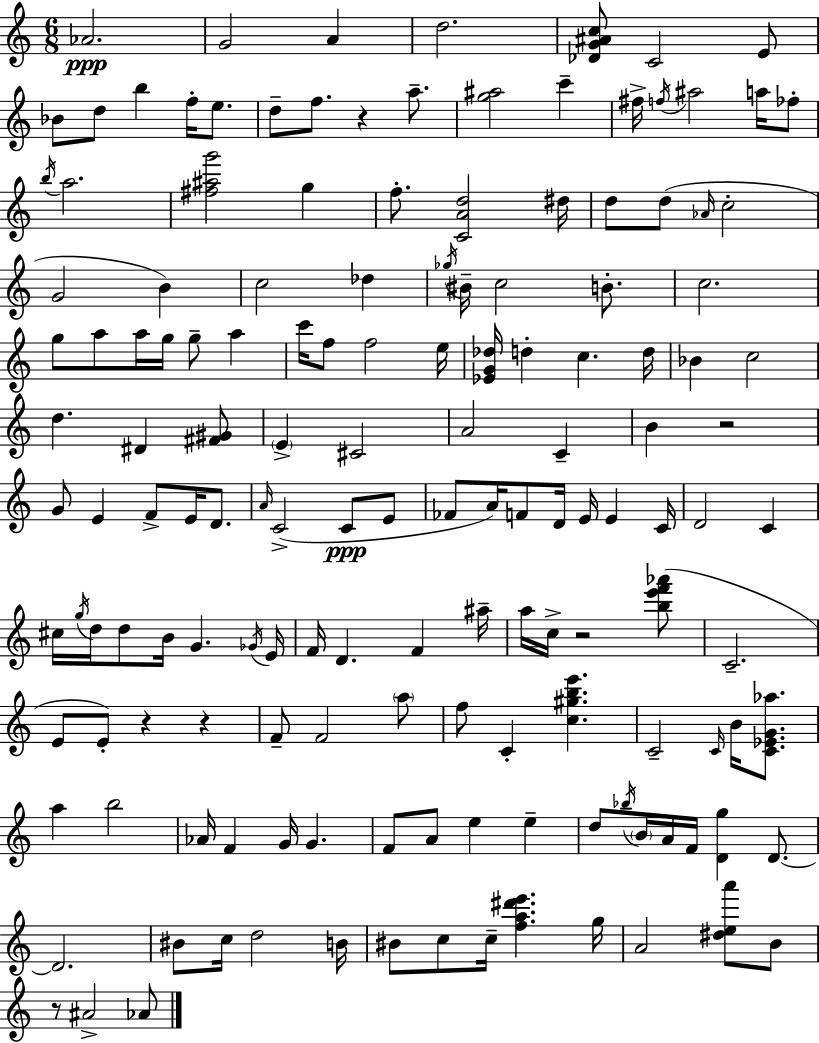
Ab4/h. G4/h A4/q D5/h. [Db4,G4,A#4,C5]/e C4/h E4/e Bb4/e D5/e B5/q F5/s E5/e. D5/e F5/e. R/q A5/e. [G5,A#5]/h C6/q F#5/s {F5/s} A#5/h A5/s Fb5/e {B5/s} A5/h. [F#5,A#5,G6]/h G5/q F5/e. [C4,A4,D5]/h D#5/s D5/e D5/e {Ab4/s} C5/h G4/h B4/q C5/h Db5/q {Gb5/s} B#4/s C5/h B4/e. C5/h. G5/e A5/e A5/s G5/s G5/e A5/q C6/s F5/e F5/h E5/s [Eb4,G4,Db5]/s D5/q C5/q. D5/s Bb4/q C5/h D5/q. D#4/q [F#4,G#4]/e E4/q C#4/h A4/h C4/q B4/q R/h G4/e E4/q F4/e E4/s D4/e. {A4/s} C4/h C4/e E4/e Fb4/e A4/s F4/e D4/s E4/s E4/q C4/s D4/h C4/q C#5/s {G5/s} D5/s D5/e B4/s G4/q. {Gb4/s} E4/s F4/s D4/q. F4/q A#5/s A5/s C5/s R/h [B5,E6,F6,Ab6]/e C4/h. E4/e E4/e R/q R/q F4/e F4/h A5/e F5/e C4/q [C5,G#5,B5,E6]/q. C4/h {C4/s} B4/s [C4,Eb4,G4,Ab5]/e. A5/q B5/h Ab4/s F4/q G4/s G4/q. F4/e A4/e E5/q E5/q D5/e {Bb5/s} B4/s A4/s F4/s [D4,G5]/q D4/e. D4/h. B#4/e C5/s D5/h B4/s B#4/e C5/e C5/s [F5,A5,D#6,E6]/q. G5/s A4/h [D#5,E5,A6]/e B4/e R/e A#4/h Ab4/e